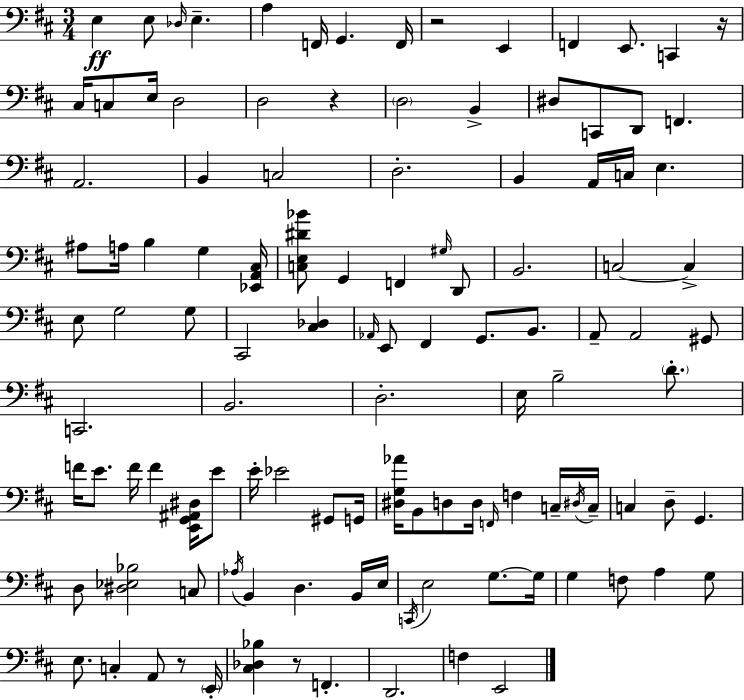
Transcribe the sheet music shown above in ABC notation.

X:1
T:
M:3/4
L:1/8
K:D clef=bass
!ff!E,2 E, {_D,/2} !tenuto!E,3 | A,2 =F,,/2 G,,3 =F,,/2 | z4 E,,2 | =F,,2 E,,3/2 =C,,2 z/2 |
C,/2 =C, E,/2 D,4 | D,4 z2 | D,4 !accent!B,,2 | ^D, =C,, =D,, =F,,3 |
A,,6 | B,,2 =C,4 | .D,6 | B,,2 A,,/2 =C,/2 E,3 |
^A, =A,/2 B,2 G,2 [_E,,=A,,C,]/2 | [=C,E,^D_B] G,,2 =F,,2 {^G,/2} =D,, | B,,6 | =C,4- !accent!=C,2 |
E, G,4 G, | C,,4 [C,_D,]2 | {_A,,/2} E,, F,,2 G,,3/2 B,,3/2 | !tenuto!A,, A,,4 ^G,, |
=C,,6 | B,,6 | .D,6 | E,/2 !tenuto!B,4 .D3/2 |
=F/2 E3/2 =F/2 =F2 [E,,G,,^A,,^D,]/2 E | .E/2 _E4 ^G,, =G,,/2 | [^D,G,_A]/2 B,, =D, =D,/2 {=F,,/2} =F,2 !tenuto!=C,/2 {/^D,/2} !tenuto!=C,/2 | =C,2 !tenuto!D, G,,3 |
D, [^D,_E,_B,]4 =C, | {/_A,/2} B,,2 D,3 B,,/2 E,/2 | {/=C,,/2} E,4 G,3/2- G,/2 | G,2 =F, A,2 G, |
E,3/2 .=C,2 A,, z .E,,/2 | [C,_D,_B,]2 z .=F,,3 | D,,6 | =F,2 E,,4 |]